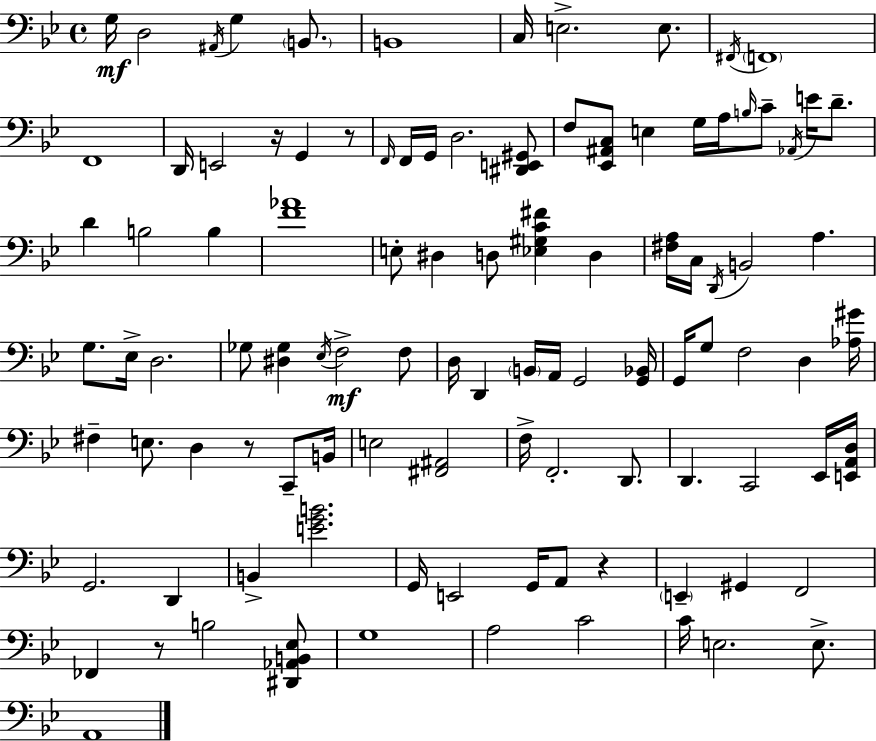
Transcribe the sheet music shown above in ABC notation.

X:1
T:
M:C
L:1/8
K:Bb clef=bass
!mf!G,/2 D,4 {/^A,,/2} G,2 =B,,3/2 | =B,,8 | C,/2 !accent!=E,6 =E,3/2 | {/^F,,/2} =F,,8 |
F,,8 | D,,/2 =E,,4 z/2 G,,2 z | {F,,/2} F,,/2 G,,/2 D,6 [^D,,=E,,^G,,] | F, [E,,^A,,C,] =E,2 G,/2 =A,/2 {=B,/2} !tenuto!C {/_A,,/2} =E/2 !tenuto!D3/2 |
D2 =B,4 =B,2 | [F_A]8 | .=E, ^D,2 =D, [_E,^G,C^F]2 =D,2 | [^F,A,]/2 C,/2 {/D,,/2} =B,,4 A,3 |
G,3/2 !accent!E,/2 D,6 | _G, [^D,_G,]2 {/E,/2} !mf!!accent!F,4 F, | D,/2 D,,2 =B,,/2 A,,/2 G,,4 [G,,_B,,]/2 | G,,/2 G, F,4 D,2 [_A,^G]/2 |
!tenuto!^F,2 =E,3/2 D,2 z !tenuto!C,, =B,,/2 | =E,4 [^F,,^A,,]4 | !accent!F,/2 .F,,6 D,,3/2 | D,,3 C,,4 E,,/2 [=E,,A,,D,]/2 |
G,,6 D,,2 | !accent!=B,,2 [=EG=B]6 | G,,/2 =E,,4 G,,/2 A,, z2 | !tenuto!=E,,2 ^G,,2 F,,4 |
_F,,2 z =B,4 [^D,,_A,,=B,,E,] | G,8 | A,4 C4 | C/2 =E,6 !accent!=E,3/2 |
A,,8 |]